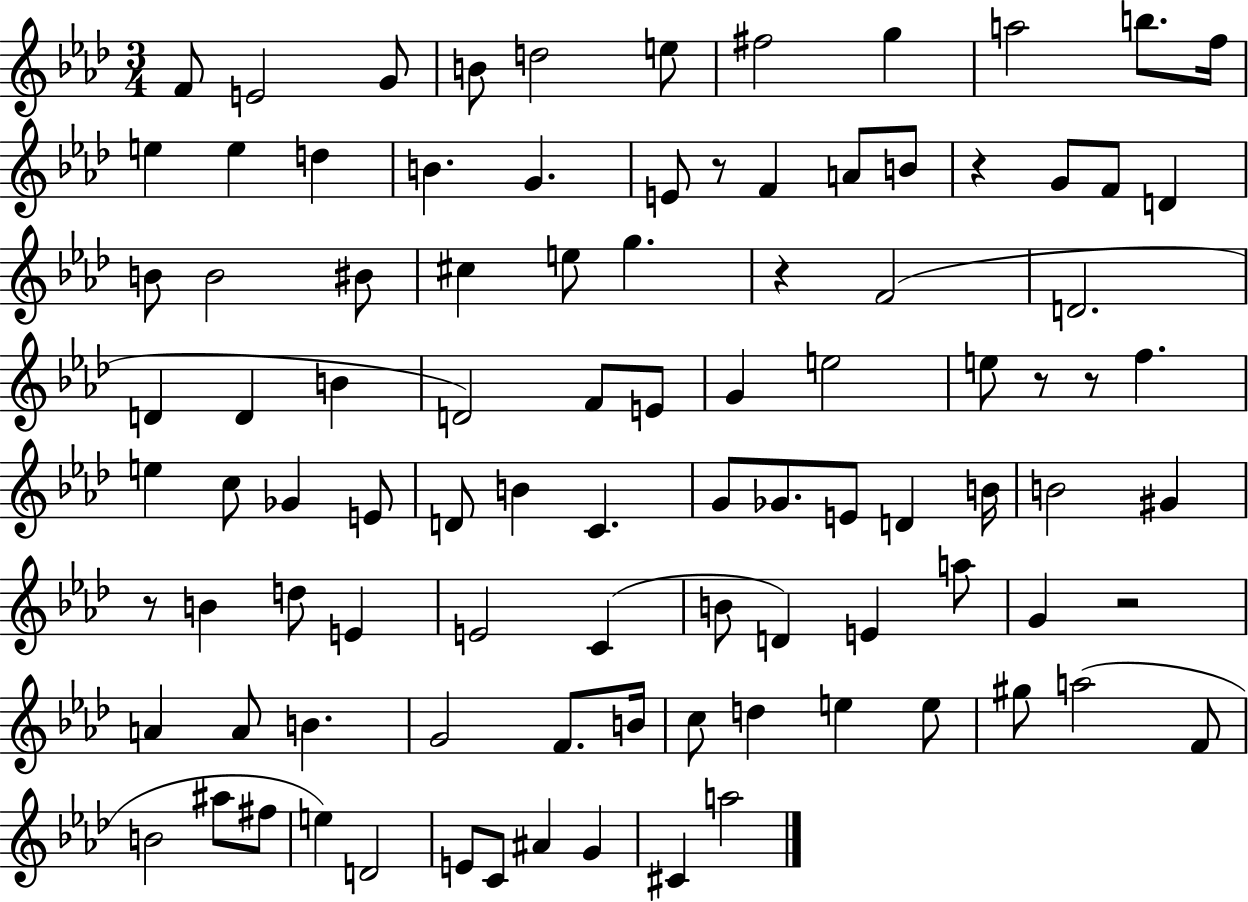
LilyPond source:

{
  \clef treble
  \numericTimeSignature
  \time 3/4
  \key aes \major
  f'8 e'2 g'8 | b'8 d''2 e''8 | fis''2 g''4 | a''2 b''8. f''16 | \break e''4 e''4 d''4 | b'4. g'4. | e'8 r8 f'4 a'8 b'8 | r4 g'8 f'8 d'4 | \break b'8 b'2 bis'8 | cis''4 e''8 g''4. | r4 f'2( | d'2. | \break d'4 d'4 b'4 | d'2) f'8 e'8 | g'4 e''2 | e''8 r8 r8 f''4. | \break e''4 c''8 ges'4 e'8 | d'8 b'4 c'4. | g'8 ges'8. e'8 d'4 b'16 | b'2 gis'4 | \break r8 b'4 d''8 e'4 | e'2 c'4( | b'8 d'4) e'4 a''8 | g'4 r2 | \break a'4 a'8 b'4. | g'2 f'8. b'16 | c''8 d''4 e''4 e''8 | gis''8 a''2( f'8 | \break b'2 ais''8 fis''8 | e''4) d'2 | e'8 c'8 ais'4 g'4 | cis'4 a''2 | \break \bar "|."
}